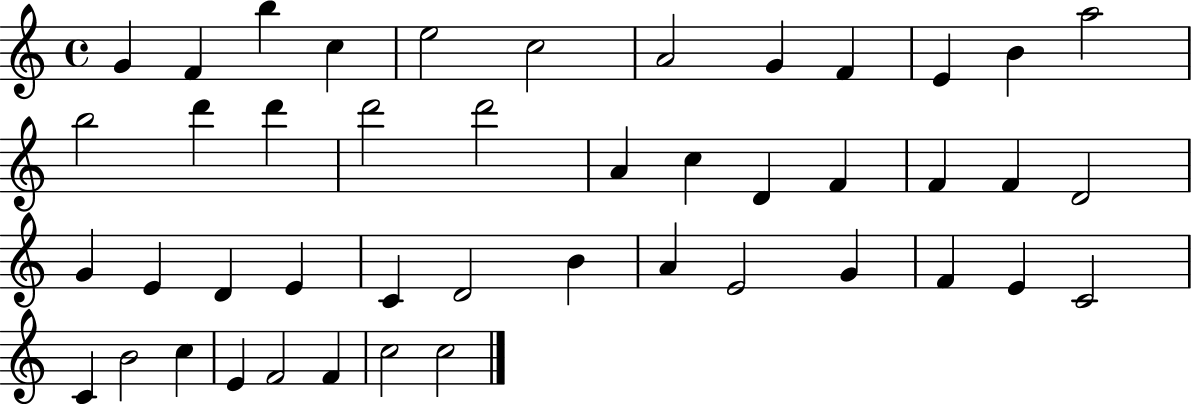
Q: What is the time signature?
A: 4/4